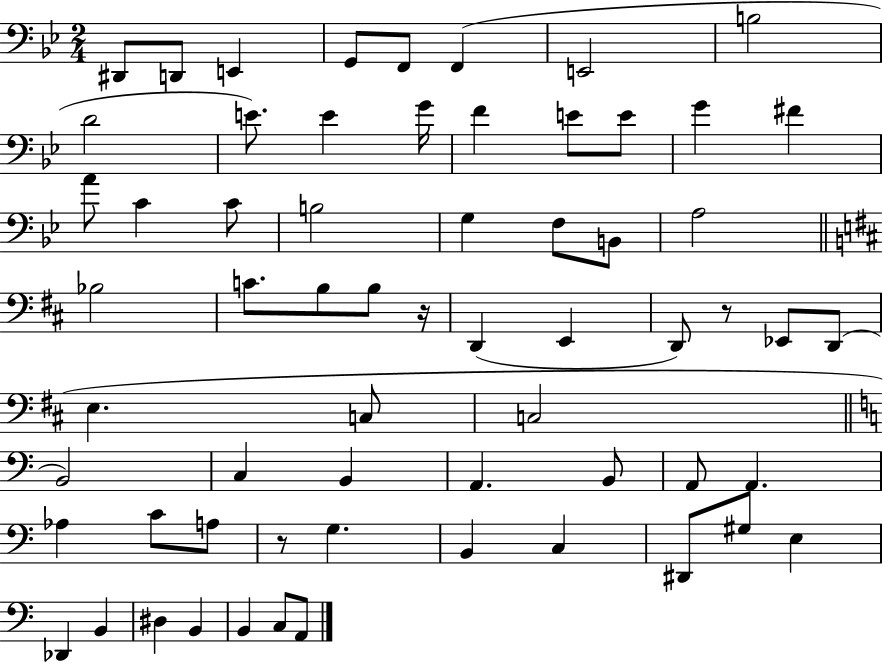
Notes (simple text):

D#2/e D2/e E2/q G2/e F2/e F2/q E2/h B3/h D4/h E4/e. E4/q G4/s F4/q E4/e E4/e G4/q F#4/q A4/e C4/q C4/e B3/h G3/q F3/e B2/e A3/h Bb3/h C4/e. B3/e B3/e R/s D2/q E2/q D2/e R/e Eb2/e D2/e E3/q. C3/e C3/h B2/h C3/q B2/q A2/q. B2/e A2/e A2/q. Ab3/q C4/e A3/e R/e G3/q. B2/q C3/q D#2/e G#3/e E3/q Db2/q B2/q D#3/q B2/q B2/q C3/e A2/e